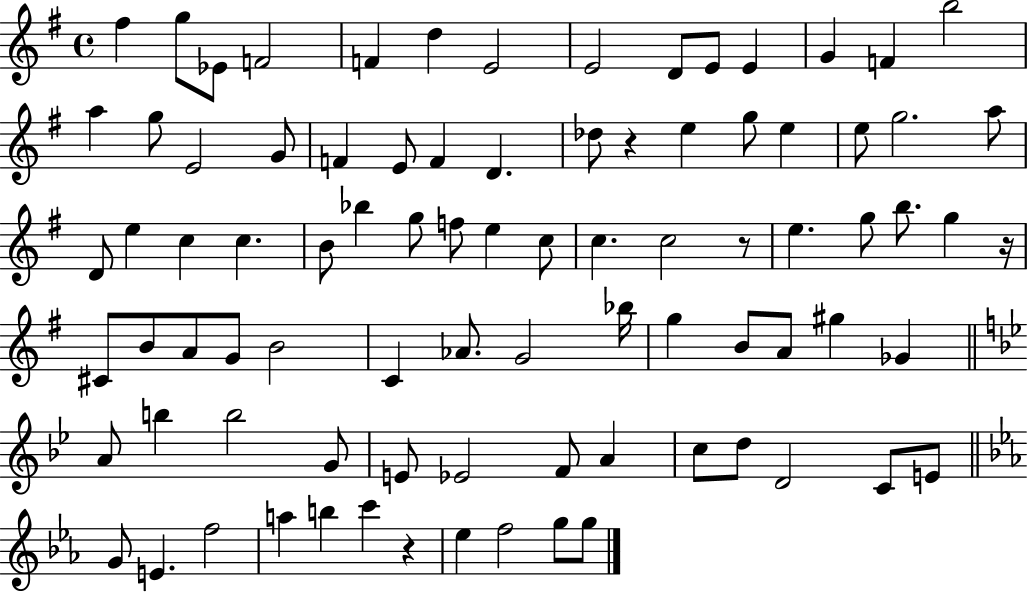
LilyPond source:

{
  \clef treble
  \time 4/4
  \defaultTimeSignature
  \key g \major
  fis''4 g''8 ees'8 f'2 | f'4 d''4 e'2 | e'2 d'8 e'8 e'4 | g'4 f'4 b''2 | \break a''4 g''8 e'2 g'8 | f'4 e'8 f'4 d'4. | des''8 r4 e''4 g''8 e''4 | e''8 g''2. a''8 | \break d'8 e''4 c''4 c''4. | b'8 bes''4 g''8 f''8 e''4 c''8 | c''4. c''2 r8 | e''4. g''8 b''8. g''4 r16 | \break cis'8 b'8 a'8 g'8 b'2 | c'4 aes'8. g'2 bes''16 | g''4 b'8 a'8 gis''4 ges'4 | \bar "||" \break \key bes \major a'8 b''4 b''2 g'8 | e'8 ees'2 f'8 a'4 | c''8 d''8 d'2 c'8 e'8 | \bar "||" \break \key ees \major g'8 e'4. f''2 | a''4 b''4 c'''4 r4 | ees''4 f''2 g''8 g''8 | \bar "|."
}